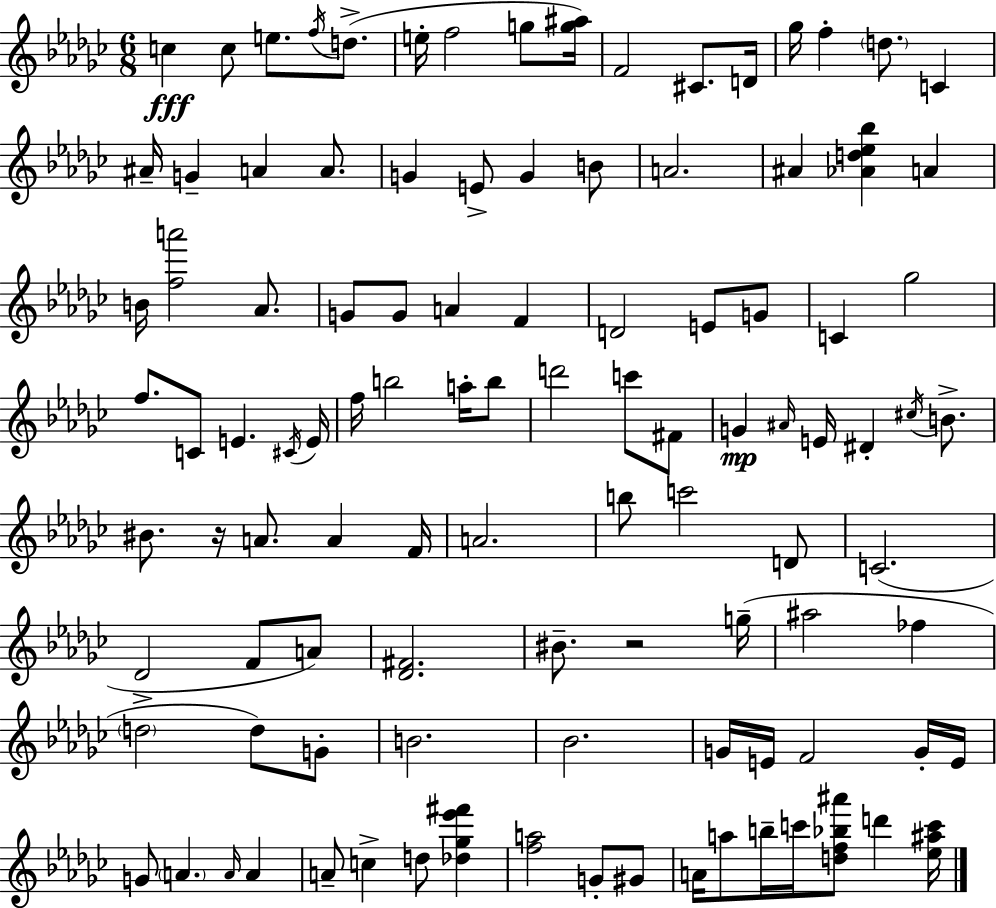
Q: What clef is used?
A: treble